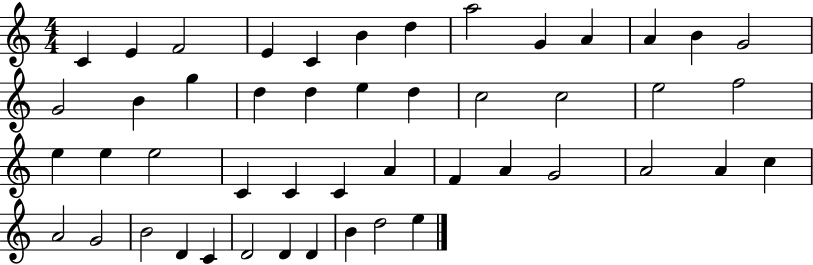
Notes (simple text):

C4/q E4/q F4/h E4/q C4/q B4/q D5/q A5/h G4/q A4/q A4/q B4/q G4/h G4/h B4/q G5/q D5/q D5/q E5/q D5/q C5/h C5/h E5/h F5/h E5/q E5/q E5/h C4/q C4/q C4/q A4/q F4/q A4/q G4/h A4/h A4/q C5/q A4/h G4/h B4/h D4/q C4/q D4/h D4/q D4/q B4/q D5/h E5/q